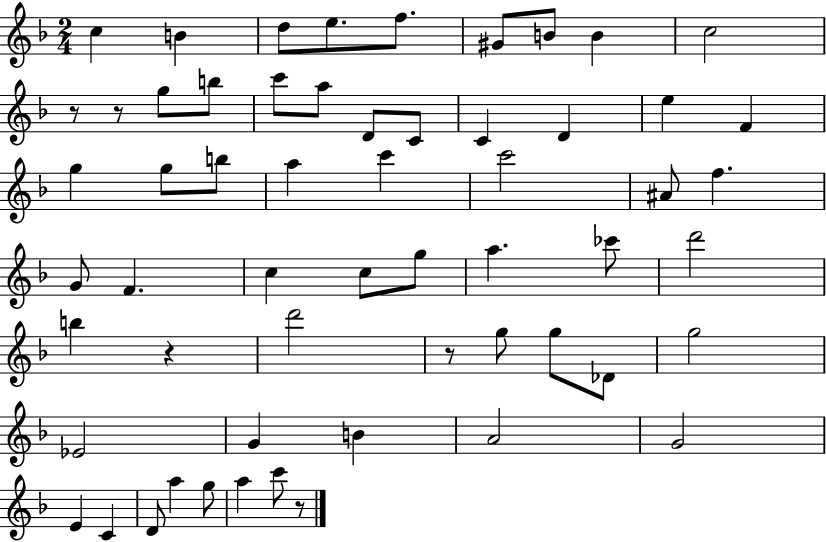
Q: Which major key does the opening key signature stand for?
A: F major